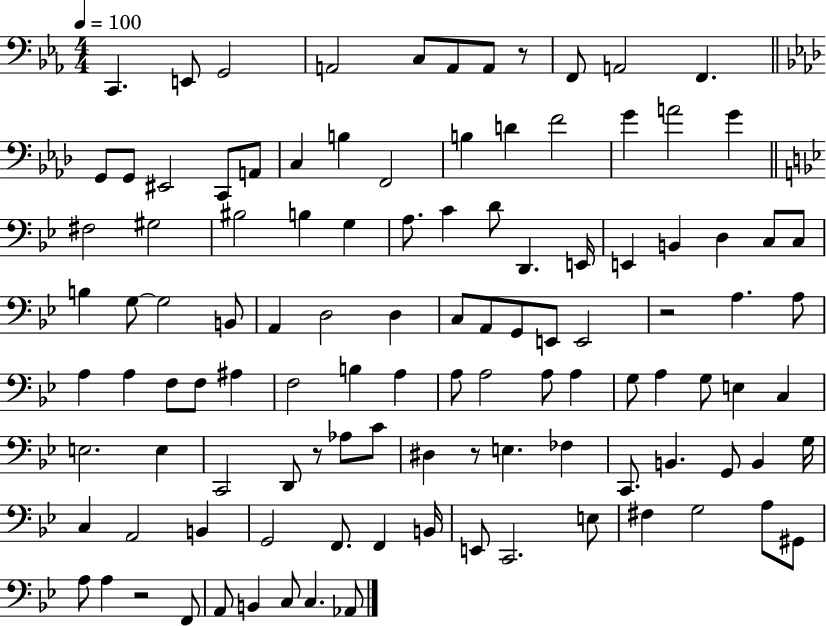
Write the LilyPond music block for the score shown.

{
  \clef bass
  \numericTimeSignature
  \time 4/4
  \key ees \major
  \tempo 4 = 100
  c,4. e,8 g,2 | a,2 c8 a,8 a,8 r8 | f,8 a,2 f,4. | \bar "||" \break \key f \minor g,8 g,8 eis,2 c,8 a,8 | c4 b4 f,2 | b4 d'4 f'2 | g'4 a'2 g'4 | \break \bar "||" \break \key bes \major fis2 gis2 | bis2 b4 g4 | a8. c'4 d'8 d,4. e,16 | e,4 b,4 d4 c8 c8 | \break b4 g8~ g2 b,8 | a,4 d2 d4 | c8 a,8 g,8 e,8 e,2 | r2 a4. a8 | \break a4 a4 f8 f8 ais4 | f2 b4 a4 | a8 a2 a8 a4 | g8 a4 g8 e4 c4 | \break e2. e4 | c,2 d,8 r8 aes8 c'8 | dis4 r8 e4. fes4 | c,8. b,4. g,8 b,4 g16 | \break c4 a,2 b,4 | g,2 f,8. f,4 b,16 | e,8 c,2. e8 | fis4 g2 a8 gis,8 | \break a8 a4 r2 f,8 | a,8 b,4 c8 c4. aes,8 | \bar "|."
}